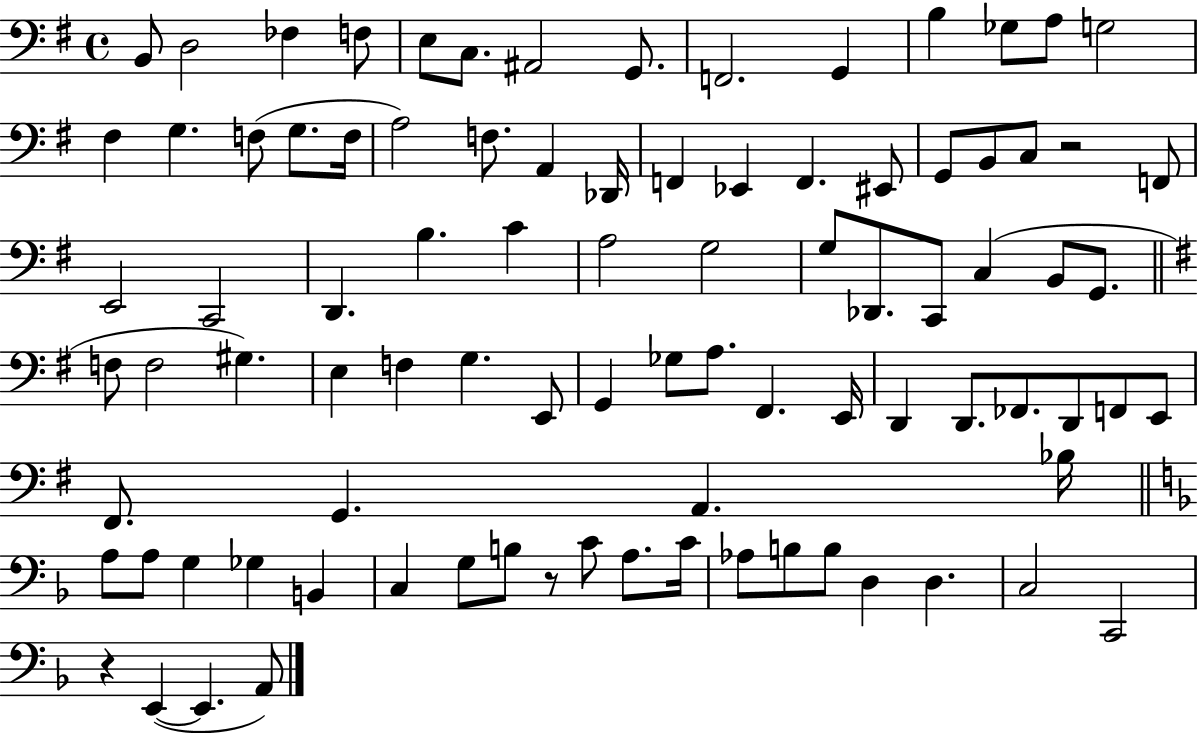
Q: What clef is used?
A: bass